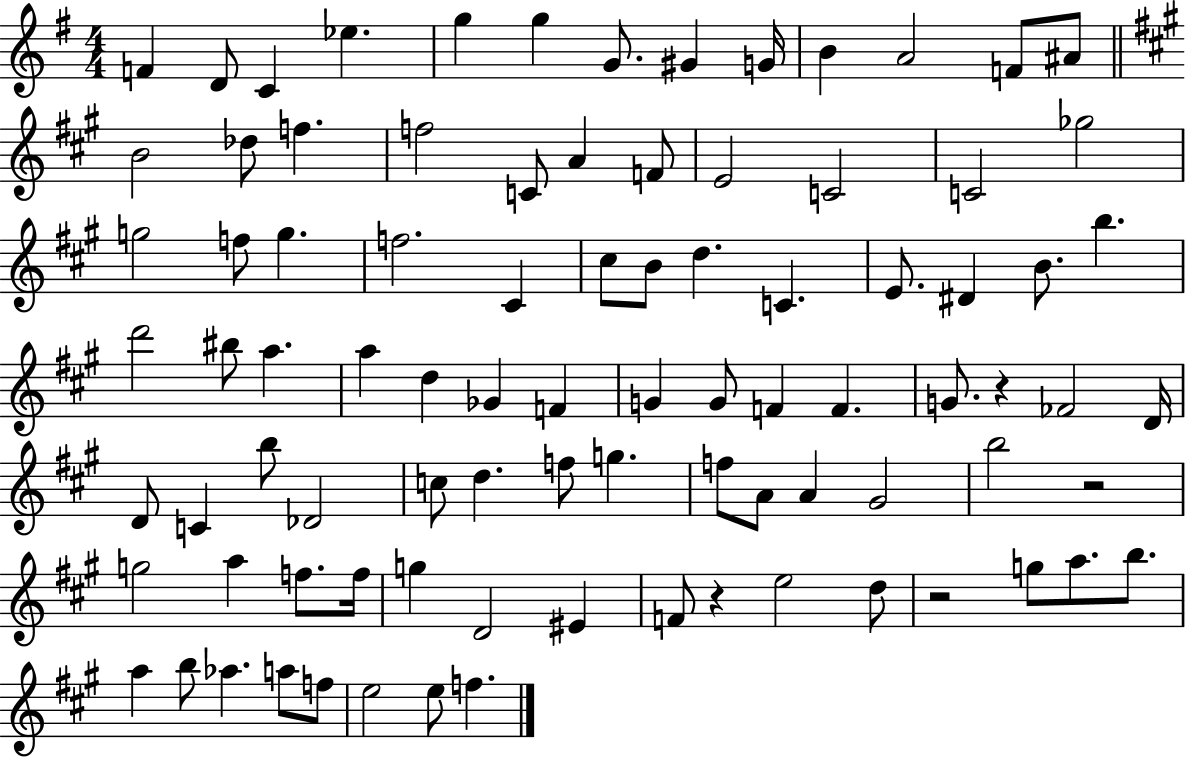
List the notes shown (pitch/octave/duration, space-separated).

F4/q D4/e C4/q Eb5/q. G5/q G5/q G4/e. G#4/q G4/s B4/q A4/h F4/e A#4/e B4/h Db5/e F5/q. F5/h C4/e A4/q F4/e E4/h C4/h C4/h Gb5/h G5/h F5/e G5/q. F5/h. C#4/q C#5/e B4/e D5/q. C4/q. E4/e. D#4/q B4/e. B5/q. D6/h B#5/e A5/q. A5/q D5/q Gb4/q F4/q G4/q G4/e F4/q F4/q. G4/e. R/q Fb4/h D4/s D4/e C4/q B5/e Db4/h C5/e D5/q. F5/e G5/q. F5/e A4/e A4/q G#4/h B5/h R/h G5/h A5/q F5/e. F5/s G5/q D4/h E#4/q F4/e R/q E5/h D5/e R/h G5/e A5/e. B5/e. A5/q B5/e Ab5/q. A5/e F5/e E5/h E5/e F5/q.